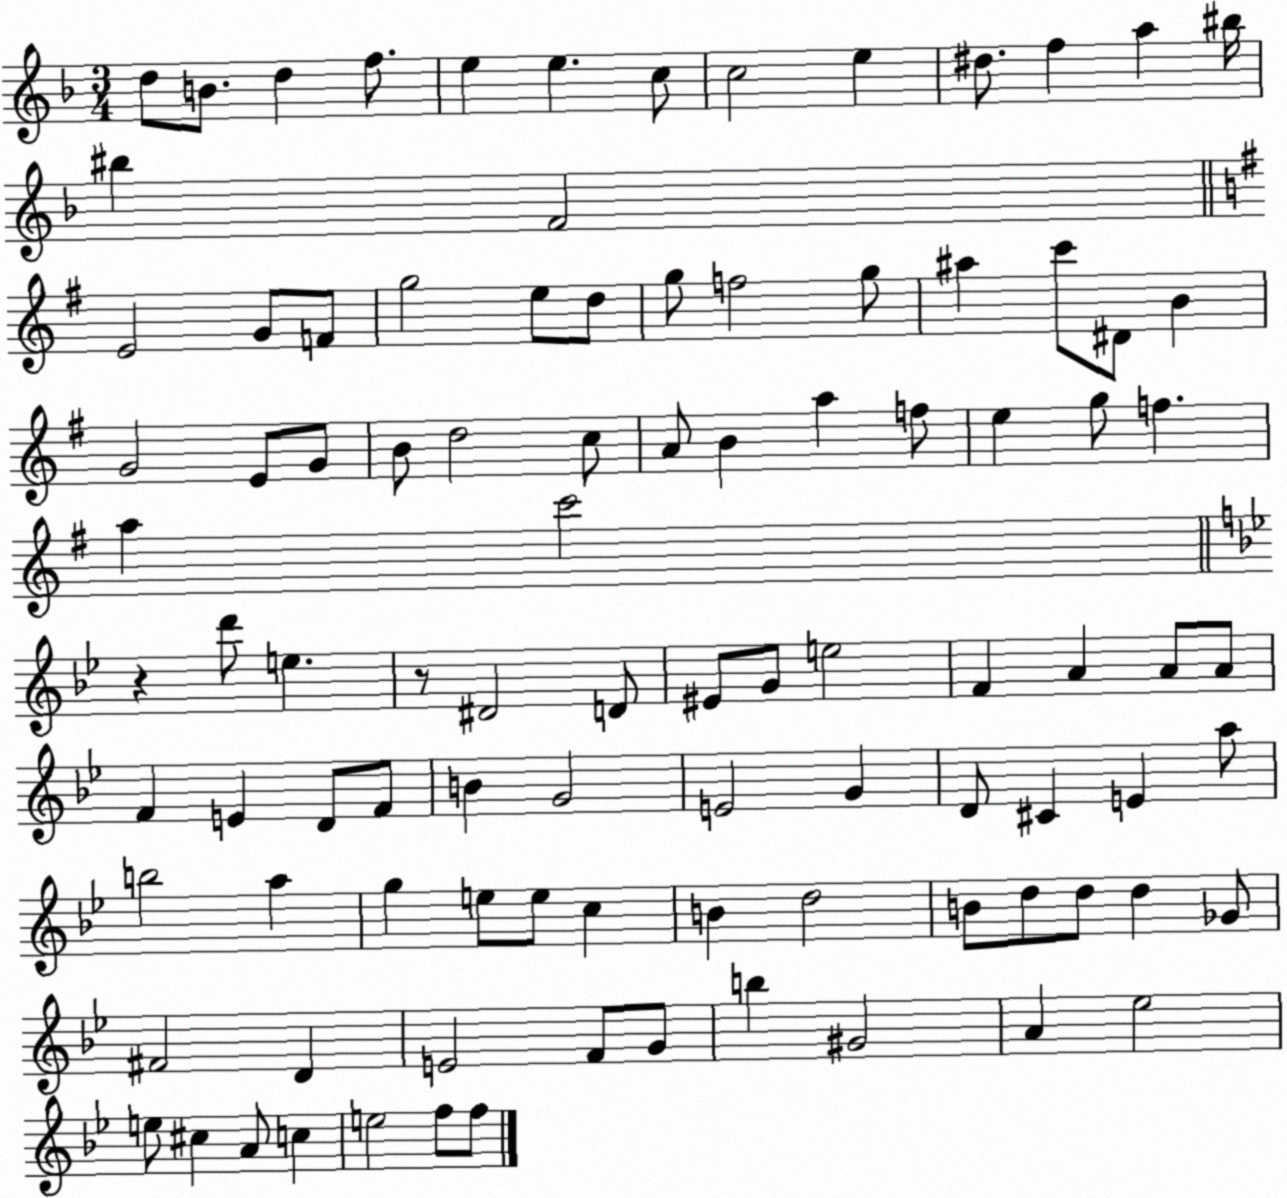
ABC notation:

X:1
T:
M:3/4
L:1/8
K:F
d =B3/2 d2 f3/2 | e2 e3 c | c4 e2 | ^d3/2 f2 a2 ^b/2 |
^b2 F4 ||
K:Em
E4 G =F | g4 e d | g =f4 g | ^a2 c' ^D B2 |
G4 E G | B d4 c | A B2 a2 =f | e2 g =f3 |
a2 c'4 ||
K:Bb
z2 d' =e3 | z ^D4 =D | ^E G =e4 | F2 A2 A A |
F2 =E2 D F | =B2 G4 | =E4 G2 | D ^C2 =E2 a |
=b4 a2 | g2 =e =e c2 | =B2 d4 | =B d d d2 _G |
^F4 D2 | =E4 F G | =b2 ^G4 | A2 e4 |
=e ^c2 A =c2 | =e4 f f |]